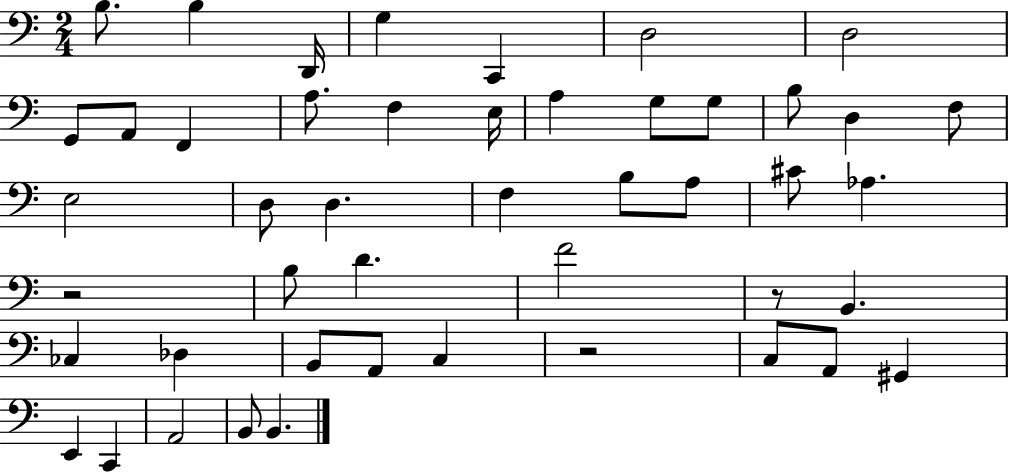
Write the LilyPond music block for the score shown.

{
  \clef bass
  \numericTimeSignature
  \time 2/4
  \key c \major
  b8. b4 d,16 | g4 c,4 | d2 | d2 | \break g,8 a,8 f,4 | a8. f4 e16 | a4 g8 g8 | b8 d4 f8 | \break e2 | d8 d4. | f4 b8 a8 | cis'8 aes4. | \break r2 | b8 d'4. | f'2 | r8 b,4. | \break ces4 des4 | b,8 a,8 c4 | r2 | c8 a,8 gis,4 | \break e,4 c,4 | a,2 | b,8 b,4. | \bar "|."
}